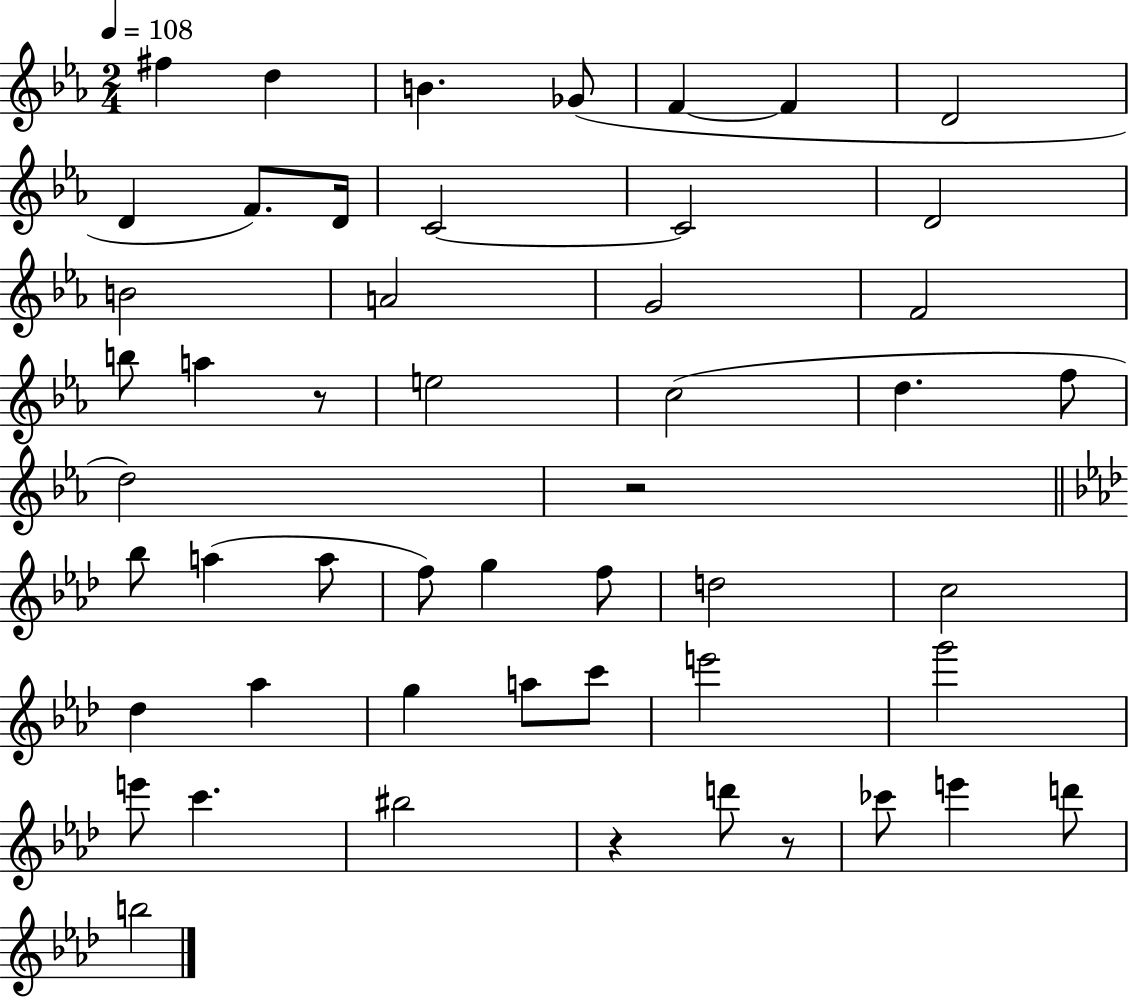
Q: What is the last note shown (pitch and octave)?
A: B5